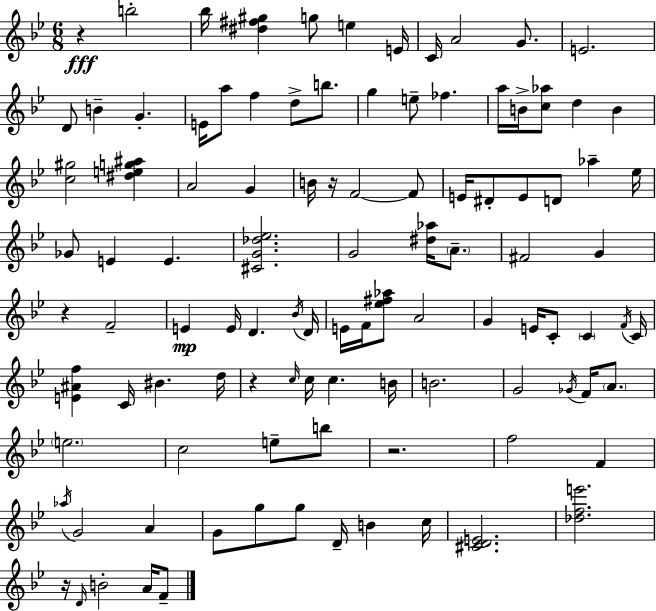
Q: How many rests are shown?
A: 6